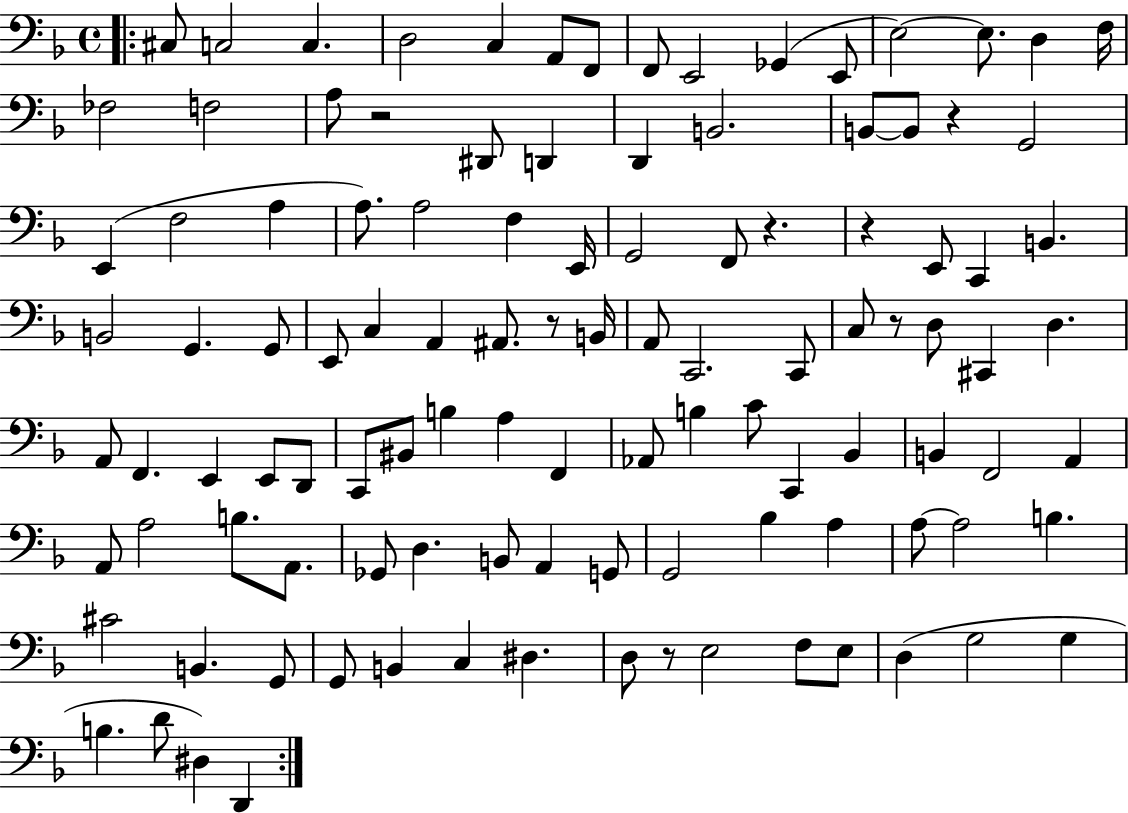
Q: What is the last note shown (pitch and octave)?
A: D2